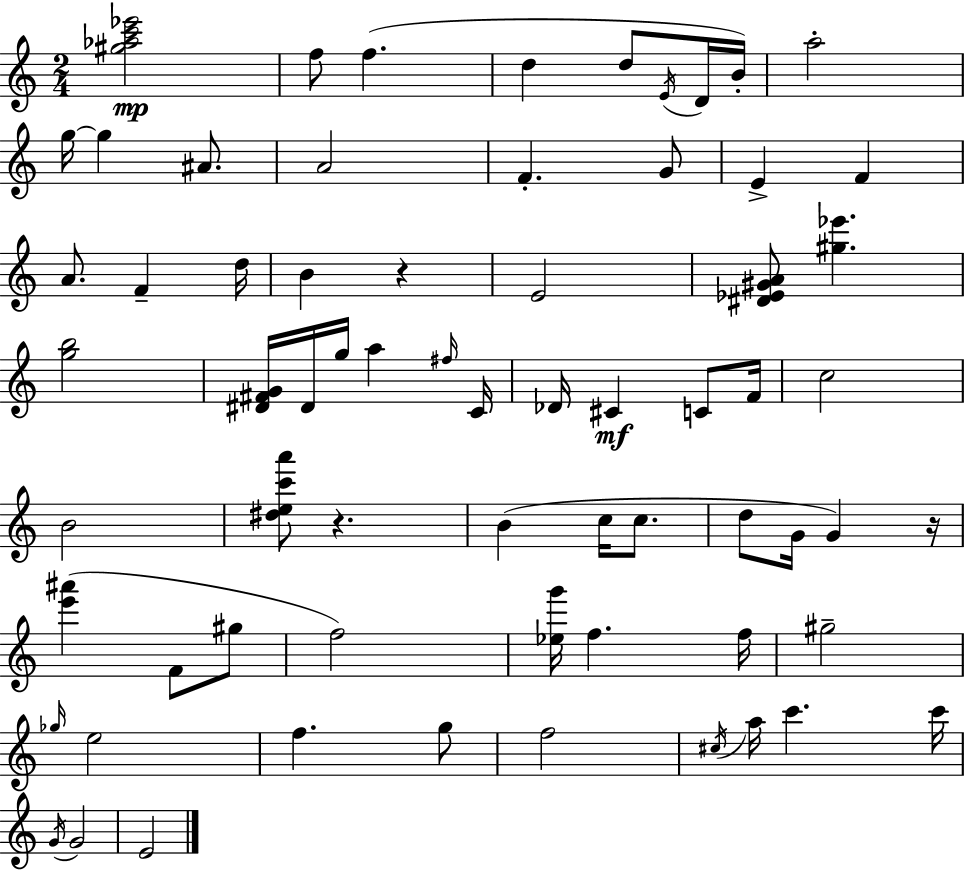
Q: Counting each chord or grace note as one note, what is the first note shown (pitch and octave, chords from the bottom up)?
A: [G#5,Ab5,C6,Eb6]